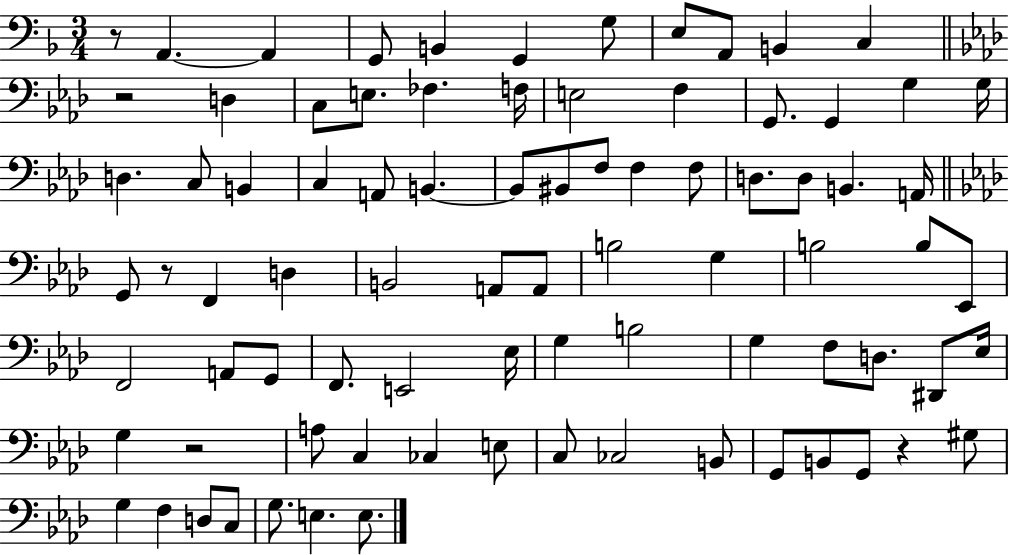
{
  \clef bass
  \numericTimeSignature
  \time 3/4
  \key f \major
  r8 a,4.~ a,4 | g,8 b,4 g,4 g8 | e8 a,8 b,4 c4 | \bar "||" \break \key aes \major r2 d4 | c8 e8. fes4. f16 | e2 f4 | g,8. g,4 g4 g16 | \break d4. c8 b,4 | c4 a,8 b,4.~ | b,8 bis,8 f8 f4 f8 | d8. d8 b,4. a,16 | \break \bar "||" \break \key aes \major g,8 r8 f,4 d4 | b,2 a,8 a,8 | b2 g4 | b2 b8 ees,8 | \break f,2 a,8 g,8 | f,8. e,2 ees16 | g4 b2 | g4 f8 d8. dis,8 ees16 | \break g4 r2 | a8 c4 ces4 e8 | c8 ces2 b,8 | g,8 b,8 g,8 r4 gis8 | \break g4 f4 d8 c8 | g8. e4. e8. | \bar "|."
}